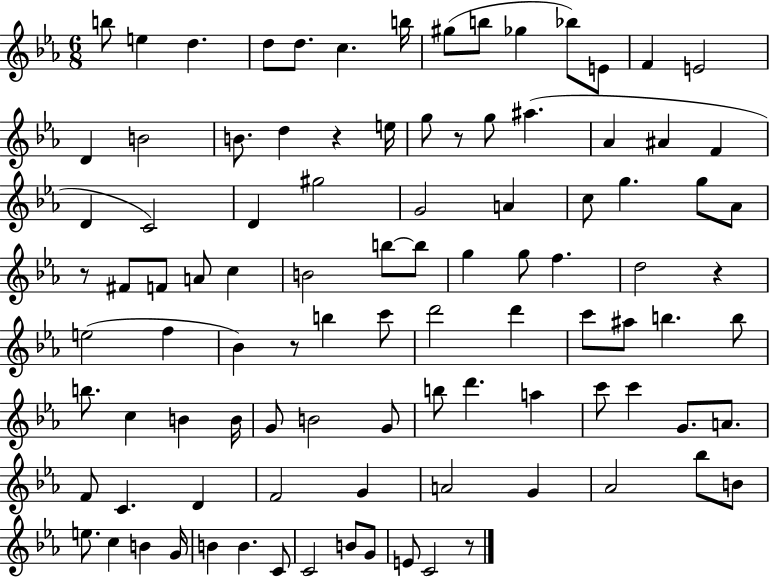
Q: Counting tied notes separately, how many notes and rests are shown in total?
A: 99